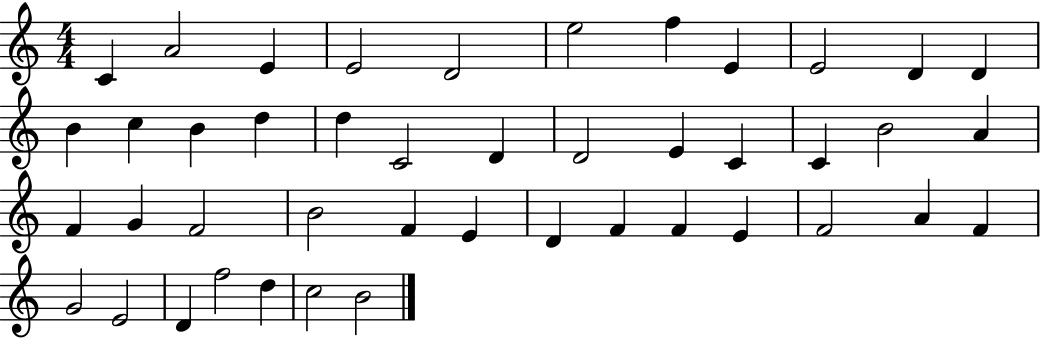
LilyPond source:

{
  \clef treble
  \numericTimeSignature
  \time 4/4
  \key c \major
  c'4 a'2 e'4 | e'2 d'2 | e''2 f''4 e'4 | e'2 d'4 d'4 | \break b'4 c''4 b'4 d''4 | d''4 c'2 d'4 | d'2 e'4 c'4 | c'4 b'2 a'4 | \break f'4 g'4 f'2 | b'2 f'4 e'4 | d'4 f'4 f'4 e'4 | f'2 a'4 f'4 | \break g'2 e'2 | d'4 f''2 d''4 | c''2 b'2 | \bar "|."
}